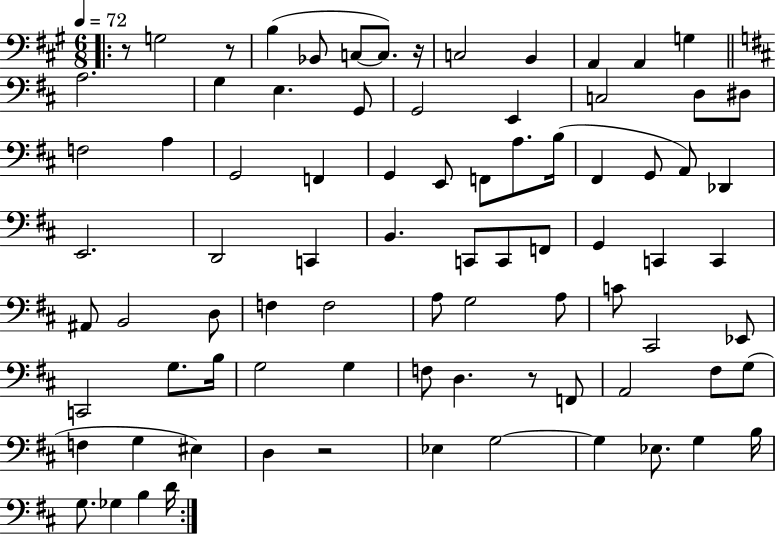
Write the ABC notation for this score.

X:1
T:
M:6/8
L:1/8
Q:1/4=72
K:A clef=bass
|: z =G,4 z | (B,2 _B,, =C,- =C,3/2) z/2 | =C,4 B,,2 | A,,2 A,,2 =G,2 ||
K:D clef=bass
A,6 | G,2 E,3 G,, | G,,4 E,,2 | =C,4 D, ^D, |
=F,4 A,2 | G,,4 =F,,2 | G,,2 E,, =F,, A,3/2 (B,/2 | F,,2 G,, A,,) _D,,2 |
E,,6 | D,,4 =C,,2 | B,,3 =C,, =C,, =F,, | G,,2 =C,,2 =C,,2 |
^A,, B,,4 D, | =F,2 =F,4 | A, G,4 A, | =C ^C,,4 _E,, |
=C,,4 G,3/2 B,/2 | G,4 G,2 | =F, D,3 z =F,, | A,,4 F, (G, |
=F,2 G,2 ^E,2) | D,2 z4 | _E,2 G,4- | G,2 _E,3/2 G,2 B,/2 |
G,3/2 _G,2 B,2 D/2 :|